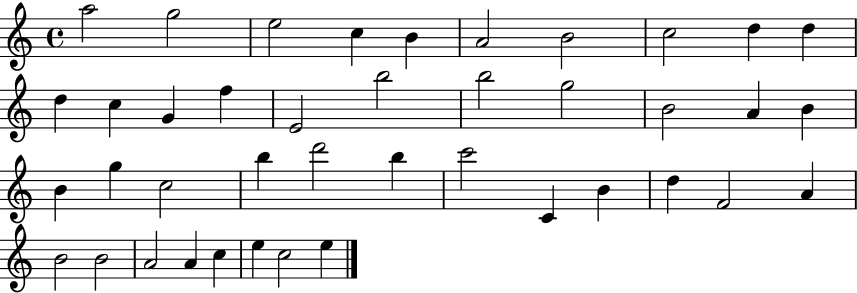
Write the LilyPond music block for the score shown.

{
  \clef treble
  \time 4/4
  \defaultTimeSignature
  \key c \major
  a''2 g''2 | e''2 c''4 b'4 | a'2 b'2 | c''2 d''4 d''4 | \break d''4 c''4 g'4 f''4 | e'2 b''2 | b''2 g''2 | b'2 a'4 b'4 | \break b'4 g''4 c''2 | b''4 d'''2 b''4 | c'''2 c'4 b'4 | d''4 f'2 a'4 | \break b'2 b'2 | a'2 a'4 c''4 | e''4 c''2 e''4 | \bar "|."
}